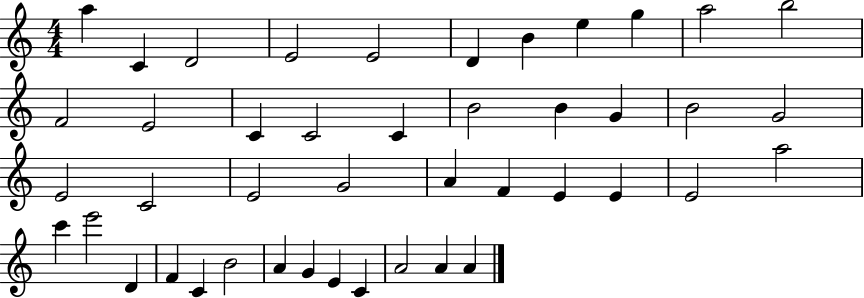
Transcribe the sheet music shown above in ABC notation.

X:1
T:
M:4/4
L:1/8
K:C
a2 C2 D4 | E4 E4 | D2 B2 e2 g2 | a4 b4 |
F4 E4 | C2 C4 C2 | B4 B2 G2 | B4 G4 |
E4 C4 | E4 G4 | A2 F2 E2 E2 | E4 a4 |
c'2 e'4 D2 | F2 C2 B4 | A2 G2 E2 C2 | A4 A2 A2 |]